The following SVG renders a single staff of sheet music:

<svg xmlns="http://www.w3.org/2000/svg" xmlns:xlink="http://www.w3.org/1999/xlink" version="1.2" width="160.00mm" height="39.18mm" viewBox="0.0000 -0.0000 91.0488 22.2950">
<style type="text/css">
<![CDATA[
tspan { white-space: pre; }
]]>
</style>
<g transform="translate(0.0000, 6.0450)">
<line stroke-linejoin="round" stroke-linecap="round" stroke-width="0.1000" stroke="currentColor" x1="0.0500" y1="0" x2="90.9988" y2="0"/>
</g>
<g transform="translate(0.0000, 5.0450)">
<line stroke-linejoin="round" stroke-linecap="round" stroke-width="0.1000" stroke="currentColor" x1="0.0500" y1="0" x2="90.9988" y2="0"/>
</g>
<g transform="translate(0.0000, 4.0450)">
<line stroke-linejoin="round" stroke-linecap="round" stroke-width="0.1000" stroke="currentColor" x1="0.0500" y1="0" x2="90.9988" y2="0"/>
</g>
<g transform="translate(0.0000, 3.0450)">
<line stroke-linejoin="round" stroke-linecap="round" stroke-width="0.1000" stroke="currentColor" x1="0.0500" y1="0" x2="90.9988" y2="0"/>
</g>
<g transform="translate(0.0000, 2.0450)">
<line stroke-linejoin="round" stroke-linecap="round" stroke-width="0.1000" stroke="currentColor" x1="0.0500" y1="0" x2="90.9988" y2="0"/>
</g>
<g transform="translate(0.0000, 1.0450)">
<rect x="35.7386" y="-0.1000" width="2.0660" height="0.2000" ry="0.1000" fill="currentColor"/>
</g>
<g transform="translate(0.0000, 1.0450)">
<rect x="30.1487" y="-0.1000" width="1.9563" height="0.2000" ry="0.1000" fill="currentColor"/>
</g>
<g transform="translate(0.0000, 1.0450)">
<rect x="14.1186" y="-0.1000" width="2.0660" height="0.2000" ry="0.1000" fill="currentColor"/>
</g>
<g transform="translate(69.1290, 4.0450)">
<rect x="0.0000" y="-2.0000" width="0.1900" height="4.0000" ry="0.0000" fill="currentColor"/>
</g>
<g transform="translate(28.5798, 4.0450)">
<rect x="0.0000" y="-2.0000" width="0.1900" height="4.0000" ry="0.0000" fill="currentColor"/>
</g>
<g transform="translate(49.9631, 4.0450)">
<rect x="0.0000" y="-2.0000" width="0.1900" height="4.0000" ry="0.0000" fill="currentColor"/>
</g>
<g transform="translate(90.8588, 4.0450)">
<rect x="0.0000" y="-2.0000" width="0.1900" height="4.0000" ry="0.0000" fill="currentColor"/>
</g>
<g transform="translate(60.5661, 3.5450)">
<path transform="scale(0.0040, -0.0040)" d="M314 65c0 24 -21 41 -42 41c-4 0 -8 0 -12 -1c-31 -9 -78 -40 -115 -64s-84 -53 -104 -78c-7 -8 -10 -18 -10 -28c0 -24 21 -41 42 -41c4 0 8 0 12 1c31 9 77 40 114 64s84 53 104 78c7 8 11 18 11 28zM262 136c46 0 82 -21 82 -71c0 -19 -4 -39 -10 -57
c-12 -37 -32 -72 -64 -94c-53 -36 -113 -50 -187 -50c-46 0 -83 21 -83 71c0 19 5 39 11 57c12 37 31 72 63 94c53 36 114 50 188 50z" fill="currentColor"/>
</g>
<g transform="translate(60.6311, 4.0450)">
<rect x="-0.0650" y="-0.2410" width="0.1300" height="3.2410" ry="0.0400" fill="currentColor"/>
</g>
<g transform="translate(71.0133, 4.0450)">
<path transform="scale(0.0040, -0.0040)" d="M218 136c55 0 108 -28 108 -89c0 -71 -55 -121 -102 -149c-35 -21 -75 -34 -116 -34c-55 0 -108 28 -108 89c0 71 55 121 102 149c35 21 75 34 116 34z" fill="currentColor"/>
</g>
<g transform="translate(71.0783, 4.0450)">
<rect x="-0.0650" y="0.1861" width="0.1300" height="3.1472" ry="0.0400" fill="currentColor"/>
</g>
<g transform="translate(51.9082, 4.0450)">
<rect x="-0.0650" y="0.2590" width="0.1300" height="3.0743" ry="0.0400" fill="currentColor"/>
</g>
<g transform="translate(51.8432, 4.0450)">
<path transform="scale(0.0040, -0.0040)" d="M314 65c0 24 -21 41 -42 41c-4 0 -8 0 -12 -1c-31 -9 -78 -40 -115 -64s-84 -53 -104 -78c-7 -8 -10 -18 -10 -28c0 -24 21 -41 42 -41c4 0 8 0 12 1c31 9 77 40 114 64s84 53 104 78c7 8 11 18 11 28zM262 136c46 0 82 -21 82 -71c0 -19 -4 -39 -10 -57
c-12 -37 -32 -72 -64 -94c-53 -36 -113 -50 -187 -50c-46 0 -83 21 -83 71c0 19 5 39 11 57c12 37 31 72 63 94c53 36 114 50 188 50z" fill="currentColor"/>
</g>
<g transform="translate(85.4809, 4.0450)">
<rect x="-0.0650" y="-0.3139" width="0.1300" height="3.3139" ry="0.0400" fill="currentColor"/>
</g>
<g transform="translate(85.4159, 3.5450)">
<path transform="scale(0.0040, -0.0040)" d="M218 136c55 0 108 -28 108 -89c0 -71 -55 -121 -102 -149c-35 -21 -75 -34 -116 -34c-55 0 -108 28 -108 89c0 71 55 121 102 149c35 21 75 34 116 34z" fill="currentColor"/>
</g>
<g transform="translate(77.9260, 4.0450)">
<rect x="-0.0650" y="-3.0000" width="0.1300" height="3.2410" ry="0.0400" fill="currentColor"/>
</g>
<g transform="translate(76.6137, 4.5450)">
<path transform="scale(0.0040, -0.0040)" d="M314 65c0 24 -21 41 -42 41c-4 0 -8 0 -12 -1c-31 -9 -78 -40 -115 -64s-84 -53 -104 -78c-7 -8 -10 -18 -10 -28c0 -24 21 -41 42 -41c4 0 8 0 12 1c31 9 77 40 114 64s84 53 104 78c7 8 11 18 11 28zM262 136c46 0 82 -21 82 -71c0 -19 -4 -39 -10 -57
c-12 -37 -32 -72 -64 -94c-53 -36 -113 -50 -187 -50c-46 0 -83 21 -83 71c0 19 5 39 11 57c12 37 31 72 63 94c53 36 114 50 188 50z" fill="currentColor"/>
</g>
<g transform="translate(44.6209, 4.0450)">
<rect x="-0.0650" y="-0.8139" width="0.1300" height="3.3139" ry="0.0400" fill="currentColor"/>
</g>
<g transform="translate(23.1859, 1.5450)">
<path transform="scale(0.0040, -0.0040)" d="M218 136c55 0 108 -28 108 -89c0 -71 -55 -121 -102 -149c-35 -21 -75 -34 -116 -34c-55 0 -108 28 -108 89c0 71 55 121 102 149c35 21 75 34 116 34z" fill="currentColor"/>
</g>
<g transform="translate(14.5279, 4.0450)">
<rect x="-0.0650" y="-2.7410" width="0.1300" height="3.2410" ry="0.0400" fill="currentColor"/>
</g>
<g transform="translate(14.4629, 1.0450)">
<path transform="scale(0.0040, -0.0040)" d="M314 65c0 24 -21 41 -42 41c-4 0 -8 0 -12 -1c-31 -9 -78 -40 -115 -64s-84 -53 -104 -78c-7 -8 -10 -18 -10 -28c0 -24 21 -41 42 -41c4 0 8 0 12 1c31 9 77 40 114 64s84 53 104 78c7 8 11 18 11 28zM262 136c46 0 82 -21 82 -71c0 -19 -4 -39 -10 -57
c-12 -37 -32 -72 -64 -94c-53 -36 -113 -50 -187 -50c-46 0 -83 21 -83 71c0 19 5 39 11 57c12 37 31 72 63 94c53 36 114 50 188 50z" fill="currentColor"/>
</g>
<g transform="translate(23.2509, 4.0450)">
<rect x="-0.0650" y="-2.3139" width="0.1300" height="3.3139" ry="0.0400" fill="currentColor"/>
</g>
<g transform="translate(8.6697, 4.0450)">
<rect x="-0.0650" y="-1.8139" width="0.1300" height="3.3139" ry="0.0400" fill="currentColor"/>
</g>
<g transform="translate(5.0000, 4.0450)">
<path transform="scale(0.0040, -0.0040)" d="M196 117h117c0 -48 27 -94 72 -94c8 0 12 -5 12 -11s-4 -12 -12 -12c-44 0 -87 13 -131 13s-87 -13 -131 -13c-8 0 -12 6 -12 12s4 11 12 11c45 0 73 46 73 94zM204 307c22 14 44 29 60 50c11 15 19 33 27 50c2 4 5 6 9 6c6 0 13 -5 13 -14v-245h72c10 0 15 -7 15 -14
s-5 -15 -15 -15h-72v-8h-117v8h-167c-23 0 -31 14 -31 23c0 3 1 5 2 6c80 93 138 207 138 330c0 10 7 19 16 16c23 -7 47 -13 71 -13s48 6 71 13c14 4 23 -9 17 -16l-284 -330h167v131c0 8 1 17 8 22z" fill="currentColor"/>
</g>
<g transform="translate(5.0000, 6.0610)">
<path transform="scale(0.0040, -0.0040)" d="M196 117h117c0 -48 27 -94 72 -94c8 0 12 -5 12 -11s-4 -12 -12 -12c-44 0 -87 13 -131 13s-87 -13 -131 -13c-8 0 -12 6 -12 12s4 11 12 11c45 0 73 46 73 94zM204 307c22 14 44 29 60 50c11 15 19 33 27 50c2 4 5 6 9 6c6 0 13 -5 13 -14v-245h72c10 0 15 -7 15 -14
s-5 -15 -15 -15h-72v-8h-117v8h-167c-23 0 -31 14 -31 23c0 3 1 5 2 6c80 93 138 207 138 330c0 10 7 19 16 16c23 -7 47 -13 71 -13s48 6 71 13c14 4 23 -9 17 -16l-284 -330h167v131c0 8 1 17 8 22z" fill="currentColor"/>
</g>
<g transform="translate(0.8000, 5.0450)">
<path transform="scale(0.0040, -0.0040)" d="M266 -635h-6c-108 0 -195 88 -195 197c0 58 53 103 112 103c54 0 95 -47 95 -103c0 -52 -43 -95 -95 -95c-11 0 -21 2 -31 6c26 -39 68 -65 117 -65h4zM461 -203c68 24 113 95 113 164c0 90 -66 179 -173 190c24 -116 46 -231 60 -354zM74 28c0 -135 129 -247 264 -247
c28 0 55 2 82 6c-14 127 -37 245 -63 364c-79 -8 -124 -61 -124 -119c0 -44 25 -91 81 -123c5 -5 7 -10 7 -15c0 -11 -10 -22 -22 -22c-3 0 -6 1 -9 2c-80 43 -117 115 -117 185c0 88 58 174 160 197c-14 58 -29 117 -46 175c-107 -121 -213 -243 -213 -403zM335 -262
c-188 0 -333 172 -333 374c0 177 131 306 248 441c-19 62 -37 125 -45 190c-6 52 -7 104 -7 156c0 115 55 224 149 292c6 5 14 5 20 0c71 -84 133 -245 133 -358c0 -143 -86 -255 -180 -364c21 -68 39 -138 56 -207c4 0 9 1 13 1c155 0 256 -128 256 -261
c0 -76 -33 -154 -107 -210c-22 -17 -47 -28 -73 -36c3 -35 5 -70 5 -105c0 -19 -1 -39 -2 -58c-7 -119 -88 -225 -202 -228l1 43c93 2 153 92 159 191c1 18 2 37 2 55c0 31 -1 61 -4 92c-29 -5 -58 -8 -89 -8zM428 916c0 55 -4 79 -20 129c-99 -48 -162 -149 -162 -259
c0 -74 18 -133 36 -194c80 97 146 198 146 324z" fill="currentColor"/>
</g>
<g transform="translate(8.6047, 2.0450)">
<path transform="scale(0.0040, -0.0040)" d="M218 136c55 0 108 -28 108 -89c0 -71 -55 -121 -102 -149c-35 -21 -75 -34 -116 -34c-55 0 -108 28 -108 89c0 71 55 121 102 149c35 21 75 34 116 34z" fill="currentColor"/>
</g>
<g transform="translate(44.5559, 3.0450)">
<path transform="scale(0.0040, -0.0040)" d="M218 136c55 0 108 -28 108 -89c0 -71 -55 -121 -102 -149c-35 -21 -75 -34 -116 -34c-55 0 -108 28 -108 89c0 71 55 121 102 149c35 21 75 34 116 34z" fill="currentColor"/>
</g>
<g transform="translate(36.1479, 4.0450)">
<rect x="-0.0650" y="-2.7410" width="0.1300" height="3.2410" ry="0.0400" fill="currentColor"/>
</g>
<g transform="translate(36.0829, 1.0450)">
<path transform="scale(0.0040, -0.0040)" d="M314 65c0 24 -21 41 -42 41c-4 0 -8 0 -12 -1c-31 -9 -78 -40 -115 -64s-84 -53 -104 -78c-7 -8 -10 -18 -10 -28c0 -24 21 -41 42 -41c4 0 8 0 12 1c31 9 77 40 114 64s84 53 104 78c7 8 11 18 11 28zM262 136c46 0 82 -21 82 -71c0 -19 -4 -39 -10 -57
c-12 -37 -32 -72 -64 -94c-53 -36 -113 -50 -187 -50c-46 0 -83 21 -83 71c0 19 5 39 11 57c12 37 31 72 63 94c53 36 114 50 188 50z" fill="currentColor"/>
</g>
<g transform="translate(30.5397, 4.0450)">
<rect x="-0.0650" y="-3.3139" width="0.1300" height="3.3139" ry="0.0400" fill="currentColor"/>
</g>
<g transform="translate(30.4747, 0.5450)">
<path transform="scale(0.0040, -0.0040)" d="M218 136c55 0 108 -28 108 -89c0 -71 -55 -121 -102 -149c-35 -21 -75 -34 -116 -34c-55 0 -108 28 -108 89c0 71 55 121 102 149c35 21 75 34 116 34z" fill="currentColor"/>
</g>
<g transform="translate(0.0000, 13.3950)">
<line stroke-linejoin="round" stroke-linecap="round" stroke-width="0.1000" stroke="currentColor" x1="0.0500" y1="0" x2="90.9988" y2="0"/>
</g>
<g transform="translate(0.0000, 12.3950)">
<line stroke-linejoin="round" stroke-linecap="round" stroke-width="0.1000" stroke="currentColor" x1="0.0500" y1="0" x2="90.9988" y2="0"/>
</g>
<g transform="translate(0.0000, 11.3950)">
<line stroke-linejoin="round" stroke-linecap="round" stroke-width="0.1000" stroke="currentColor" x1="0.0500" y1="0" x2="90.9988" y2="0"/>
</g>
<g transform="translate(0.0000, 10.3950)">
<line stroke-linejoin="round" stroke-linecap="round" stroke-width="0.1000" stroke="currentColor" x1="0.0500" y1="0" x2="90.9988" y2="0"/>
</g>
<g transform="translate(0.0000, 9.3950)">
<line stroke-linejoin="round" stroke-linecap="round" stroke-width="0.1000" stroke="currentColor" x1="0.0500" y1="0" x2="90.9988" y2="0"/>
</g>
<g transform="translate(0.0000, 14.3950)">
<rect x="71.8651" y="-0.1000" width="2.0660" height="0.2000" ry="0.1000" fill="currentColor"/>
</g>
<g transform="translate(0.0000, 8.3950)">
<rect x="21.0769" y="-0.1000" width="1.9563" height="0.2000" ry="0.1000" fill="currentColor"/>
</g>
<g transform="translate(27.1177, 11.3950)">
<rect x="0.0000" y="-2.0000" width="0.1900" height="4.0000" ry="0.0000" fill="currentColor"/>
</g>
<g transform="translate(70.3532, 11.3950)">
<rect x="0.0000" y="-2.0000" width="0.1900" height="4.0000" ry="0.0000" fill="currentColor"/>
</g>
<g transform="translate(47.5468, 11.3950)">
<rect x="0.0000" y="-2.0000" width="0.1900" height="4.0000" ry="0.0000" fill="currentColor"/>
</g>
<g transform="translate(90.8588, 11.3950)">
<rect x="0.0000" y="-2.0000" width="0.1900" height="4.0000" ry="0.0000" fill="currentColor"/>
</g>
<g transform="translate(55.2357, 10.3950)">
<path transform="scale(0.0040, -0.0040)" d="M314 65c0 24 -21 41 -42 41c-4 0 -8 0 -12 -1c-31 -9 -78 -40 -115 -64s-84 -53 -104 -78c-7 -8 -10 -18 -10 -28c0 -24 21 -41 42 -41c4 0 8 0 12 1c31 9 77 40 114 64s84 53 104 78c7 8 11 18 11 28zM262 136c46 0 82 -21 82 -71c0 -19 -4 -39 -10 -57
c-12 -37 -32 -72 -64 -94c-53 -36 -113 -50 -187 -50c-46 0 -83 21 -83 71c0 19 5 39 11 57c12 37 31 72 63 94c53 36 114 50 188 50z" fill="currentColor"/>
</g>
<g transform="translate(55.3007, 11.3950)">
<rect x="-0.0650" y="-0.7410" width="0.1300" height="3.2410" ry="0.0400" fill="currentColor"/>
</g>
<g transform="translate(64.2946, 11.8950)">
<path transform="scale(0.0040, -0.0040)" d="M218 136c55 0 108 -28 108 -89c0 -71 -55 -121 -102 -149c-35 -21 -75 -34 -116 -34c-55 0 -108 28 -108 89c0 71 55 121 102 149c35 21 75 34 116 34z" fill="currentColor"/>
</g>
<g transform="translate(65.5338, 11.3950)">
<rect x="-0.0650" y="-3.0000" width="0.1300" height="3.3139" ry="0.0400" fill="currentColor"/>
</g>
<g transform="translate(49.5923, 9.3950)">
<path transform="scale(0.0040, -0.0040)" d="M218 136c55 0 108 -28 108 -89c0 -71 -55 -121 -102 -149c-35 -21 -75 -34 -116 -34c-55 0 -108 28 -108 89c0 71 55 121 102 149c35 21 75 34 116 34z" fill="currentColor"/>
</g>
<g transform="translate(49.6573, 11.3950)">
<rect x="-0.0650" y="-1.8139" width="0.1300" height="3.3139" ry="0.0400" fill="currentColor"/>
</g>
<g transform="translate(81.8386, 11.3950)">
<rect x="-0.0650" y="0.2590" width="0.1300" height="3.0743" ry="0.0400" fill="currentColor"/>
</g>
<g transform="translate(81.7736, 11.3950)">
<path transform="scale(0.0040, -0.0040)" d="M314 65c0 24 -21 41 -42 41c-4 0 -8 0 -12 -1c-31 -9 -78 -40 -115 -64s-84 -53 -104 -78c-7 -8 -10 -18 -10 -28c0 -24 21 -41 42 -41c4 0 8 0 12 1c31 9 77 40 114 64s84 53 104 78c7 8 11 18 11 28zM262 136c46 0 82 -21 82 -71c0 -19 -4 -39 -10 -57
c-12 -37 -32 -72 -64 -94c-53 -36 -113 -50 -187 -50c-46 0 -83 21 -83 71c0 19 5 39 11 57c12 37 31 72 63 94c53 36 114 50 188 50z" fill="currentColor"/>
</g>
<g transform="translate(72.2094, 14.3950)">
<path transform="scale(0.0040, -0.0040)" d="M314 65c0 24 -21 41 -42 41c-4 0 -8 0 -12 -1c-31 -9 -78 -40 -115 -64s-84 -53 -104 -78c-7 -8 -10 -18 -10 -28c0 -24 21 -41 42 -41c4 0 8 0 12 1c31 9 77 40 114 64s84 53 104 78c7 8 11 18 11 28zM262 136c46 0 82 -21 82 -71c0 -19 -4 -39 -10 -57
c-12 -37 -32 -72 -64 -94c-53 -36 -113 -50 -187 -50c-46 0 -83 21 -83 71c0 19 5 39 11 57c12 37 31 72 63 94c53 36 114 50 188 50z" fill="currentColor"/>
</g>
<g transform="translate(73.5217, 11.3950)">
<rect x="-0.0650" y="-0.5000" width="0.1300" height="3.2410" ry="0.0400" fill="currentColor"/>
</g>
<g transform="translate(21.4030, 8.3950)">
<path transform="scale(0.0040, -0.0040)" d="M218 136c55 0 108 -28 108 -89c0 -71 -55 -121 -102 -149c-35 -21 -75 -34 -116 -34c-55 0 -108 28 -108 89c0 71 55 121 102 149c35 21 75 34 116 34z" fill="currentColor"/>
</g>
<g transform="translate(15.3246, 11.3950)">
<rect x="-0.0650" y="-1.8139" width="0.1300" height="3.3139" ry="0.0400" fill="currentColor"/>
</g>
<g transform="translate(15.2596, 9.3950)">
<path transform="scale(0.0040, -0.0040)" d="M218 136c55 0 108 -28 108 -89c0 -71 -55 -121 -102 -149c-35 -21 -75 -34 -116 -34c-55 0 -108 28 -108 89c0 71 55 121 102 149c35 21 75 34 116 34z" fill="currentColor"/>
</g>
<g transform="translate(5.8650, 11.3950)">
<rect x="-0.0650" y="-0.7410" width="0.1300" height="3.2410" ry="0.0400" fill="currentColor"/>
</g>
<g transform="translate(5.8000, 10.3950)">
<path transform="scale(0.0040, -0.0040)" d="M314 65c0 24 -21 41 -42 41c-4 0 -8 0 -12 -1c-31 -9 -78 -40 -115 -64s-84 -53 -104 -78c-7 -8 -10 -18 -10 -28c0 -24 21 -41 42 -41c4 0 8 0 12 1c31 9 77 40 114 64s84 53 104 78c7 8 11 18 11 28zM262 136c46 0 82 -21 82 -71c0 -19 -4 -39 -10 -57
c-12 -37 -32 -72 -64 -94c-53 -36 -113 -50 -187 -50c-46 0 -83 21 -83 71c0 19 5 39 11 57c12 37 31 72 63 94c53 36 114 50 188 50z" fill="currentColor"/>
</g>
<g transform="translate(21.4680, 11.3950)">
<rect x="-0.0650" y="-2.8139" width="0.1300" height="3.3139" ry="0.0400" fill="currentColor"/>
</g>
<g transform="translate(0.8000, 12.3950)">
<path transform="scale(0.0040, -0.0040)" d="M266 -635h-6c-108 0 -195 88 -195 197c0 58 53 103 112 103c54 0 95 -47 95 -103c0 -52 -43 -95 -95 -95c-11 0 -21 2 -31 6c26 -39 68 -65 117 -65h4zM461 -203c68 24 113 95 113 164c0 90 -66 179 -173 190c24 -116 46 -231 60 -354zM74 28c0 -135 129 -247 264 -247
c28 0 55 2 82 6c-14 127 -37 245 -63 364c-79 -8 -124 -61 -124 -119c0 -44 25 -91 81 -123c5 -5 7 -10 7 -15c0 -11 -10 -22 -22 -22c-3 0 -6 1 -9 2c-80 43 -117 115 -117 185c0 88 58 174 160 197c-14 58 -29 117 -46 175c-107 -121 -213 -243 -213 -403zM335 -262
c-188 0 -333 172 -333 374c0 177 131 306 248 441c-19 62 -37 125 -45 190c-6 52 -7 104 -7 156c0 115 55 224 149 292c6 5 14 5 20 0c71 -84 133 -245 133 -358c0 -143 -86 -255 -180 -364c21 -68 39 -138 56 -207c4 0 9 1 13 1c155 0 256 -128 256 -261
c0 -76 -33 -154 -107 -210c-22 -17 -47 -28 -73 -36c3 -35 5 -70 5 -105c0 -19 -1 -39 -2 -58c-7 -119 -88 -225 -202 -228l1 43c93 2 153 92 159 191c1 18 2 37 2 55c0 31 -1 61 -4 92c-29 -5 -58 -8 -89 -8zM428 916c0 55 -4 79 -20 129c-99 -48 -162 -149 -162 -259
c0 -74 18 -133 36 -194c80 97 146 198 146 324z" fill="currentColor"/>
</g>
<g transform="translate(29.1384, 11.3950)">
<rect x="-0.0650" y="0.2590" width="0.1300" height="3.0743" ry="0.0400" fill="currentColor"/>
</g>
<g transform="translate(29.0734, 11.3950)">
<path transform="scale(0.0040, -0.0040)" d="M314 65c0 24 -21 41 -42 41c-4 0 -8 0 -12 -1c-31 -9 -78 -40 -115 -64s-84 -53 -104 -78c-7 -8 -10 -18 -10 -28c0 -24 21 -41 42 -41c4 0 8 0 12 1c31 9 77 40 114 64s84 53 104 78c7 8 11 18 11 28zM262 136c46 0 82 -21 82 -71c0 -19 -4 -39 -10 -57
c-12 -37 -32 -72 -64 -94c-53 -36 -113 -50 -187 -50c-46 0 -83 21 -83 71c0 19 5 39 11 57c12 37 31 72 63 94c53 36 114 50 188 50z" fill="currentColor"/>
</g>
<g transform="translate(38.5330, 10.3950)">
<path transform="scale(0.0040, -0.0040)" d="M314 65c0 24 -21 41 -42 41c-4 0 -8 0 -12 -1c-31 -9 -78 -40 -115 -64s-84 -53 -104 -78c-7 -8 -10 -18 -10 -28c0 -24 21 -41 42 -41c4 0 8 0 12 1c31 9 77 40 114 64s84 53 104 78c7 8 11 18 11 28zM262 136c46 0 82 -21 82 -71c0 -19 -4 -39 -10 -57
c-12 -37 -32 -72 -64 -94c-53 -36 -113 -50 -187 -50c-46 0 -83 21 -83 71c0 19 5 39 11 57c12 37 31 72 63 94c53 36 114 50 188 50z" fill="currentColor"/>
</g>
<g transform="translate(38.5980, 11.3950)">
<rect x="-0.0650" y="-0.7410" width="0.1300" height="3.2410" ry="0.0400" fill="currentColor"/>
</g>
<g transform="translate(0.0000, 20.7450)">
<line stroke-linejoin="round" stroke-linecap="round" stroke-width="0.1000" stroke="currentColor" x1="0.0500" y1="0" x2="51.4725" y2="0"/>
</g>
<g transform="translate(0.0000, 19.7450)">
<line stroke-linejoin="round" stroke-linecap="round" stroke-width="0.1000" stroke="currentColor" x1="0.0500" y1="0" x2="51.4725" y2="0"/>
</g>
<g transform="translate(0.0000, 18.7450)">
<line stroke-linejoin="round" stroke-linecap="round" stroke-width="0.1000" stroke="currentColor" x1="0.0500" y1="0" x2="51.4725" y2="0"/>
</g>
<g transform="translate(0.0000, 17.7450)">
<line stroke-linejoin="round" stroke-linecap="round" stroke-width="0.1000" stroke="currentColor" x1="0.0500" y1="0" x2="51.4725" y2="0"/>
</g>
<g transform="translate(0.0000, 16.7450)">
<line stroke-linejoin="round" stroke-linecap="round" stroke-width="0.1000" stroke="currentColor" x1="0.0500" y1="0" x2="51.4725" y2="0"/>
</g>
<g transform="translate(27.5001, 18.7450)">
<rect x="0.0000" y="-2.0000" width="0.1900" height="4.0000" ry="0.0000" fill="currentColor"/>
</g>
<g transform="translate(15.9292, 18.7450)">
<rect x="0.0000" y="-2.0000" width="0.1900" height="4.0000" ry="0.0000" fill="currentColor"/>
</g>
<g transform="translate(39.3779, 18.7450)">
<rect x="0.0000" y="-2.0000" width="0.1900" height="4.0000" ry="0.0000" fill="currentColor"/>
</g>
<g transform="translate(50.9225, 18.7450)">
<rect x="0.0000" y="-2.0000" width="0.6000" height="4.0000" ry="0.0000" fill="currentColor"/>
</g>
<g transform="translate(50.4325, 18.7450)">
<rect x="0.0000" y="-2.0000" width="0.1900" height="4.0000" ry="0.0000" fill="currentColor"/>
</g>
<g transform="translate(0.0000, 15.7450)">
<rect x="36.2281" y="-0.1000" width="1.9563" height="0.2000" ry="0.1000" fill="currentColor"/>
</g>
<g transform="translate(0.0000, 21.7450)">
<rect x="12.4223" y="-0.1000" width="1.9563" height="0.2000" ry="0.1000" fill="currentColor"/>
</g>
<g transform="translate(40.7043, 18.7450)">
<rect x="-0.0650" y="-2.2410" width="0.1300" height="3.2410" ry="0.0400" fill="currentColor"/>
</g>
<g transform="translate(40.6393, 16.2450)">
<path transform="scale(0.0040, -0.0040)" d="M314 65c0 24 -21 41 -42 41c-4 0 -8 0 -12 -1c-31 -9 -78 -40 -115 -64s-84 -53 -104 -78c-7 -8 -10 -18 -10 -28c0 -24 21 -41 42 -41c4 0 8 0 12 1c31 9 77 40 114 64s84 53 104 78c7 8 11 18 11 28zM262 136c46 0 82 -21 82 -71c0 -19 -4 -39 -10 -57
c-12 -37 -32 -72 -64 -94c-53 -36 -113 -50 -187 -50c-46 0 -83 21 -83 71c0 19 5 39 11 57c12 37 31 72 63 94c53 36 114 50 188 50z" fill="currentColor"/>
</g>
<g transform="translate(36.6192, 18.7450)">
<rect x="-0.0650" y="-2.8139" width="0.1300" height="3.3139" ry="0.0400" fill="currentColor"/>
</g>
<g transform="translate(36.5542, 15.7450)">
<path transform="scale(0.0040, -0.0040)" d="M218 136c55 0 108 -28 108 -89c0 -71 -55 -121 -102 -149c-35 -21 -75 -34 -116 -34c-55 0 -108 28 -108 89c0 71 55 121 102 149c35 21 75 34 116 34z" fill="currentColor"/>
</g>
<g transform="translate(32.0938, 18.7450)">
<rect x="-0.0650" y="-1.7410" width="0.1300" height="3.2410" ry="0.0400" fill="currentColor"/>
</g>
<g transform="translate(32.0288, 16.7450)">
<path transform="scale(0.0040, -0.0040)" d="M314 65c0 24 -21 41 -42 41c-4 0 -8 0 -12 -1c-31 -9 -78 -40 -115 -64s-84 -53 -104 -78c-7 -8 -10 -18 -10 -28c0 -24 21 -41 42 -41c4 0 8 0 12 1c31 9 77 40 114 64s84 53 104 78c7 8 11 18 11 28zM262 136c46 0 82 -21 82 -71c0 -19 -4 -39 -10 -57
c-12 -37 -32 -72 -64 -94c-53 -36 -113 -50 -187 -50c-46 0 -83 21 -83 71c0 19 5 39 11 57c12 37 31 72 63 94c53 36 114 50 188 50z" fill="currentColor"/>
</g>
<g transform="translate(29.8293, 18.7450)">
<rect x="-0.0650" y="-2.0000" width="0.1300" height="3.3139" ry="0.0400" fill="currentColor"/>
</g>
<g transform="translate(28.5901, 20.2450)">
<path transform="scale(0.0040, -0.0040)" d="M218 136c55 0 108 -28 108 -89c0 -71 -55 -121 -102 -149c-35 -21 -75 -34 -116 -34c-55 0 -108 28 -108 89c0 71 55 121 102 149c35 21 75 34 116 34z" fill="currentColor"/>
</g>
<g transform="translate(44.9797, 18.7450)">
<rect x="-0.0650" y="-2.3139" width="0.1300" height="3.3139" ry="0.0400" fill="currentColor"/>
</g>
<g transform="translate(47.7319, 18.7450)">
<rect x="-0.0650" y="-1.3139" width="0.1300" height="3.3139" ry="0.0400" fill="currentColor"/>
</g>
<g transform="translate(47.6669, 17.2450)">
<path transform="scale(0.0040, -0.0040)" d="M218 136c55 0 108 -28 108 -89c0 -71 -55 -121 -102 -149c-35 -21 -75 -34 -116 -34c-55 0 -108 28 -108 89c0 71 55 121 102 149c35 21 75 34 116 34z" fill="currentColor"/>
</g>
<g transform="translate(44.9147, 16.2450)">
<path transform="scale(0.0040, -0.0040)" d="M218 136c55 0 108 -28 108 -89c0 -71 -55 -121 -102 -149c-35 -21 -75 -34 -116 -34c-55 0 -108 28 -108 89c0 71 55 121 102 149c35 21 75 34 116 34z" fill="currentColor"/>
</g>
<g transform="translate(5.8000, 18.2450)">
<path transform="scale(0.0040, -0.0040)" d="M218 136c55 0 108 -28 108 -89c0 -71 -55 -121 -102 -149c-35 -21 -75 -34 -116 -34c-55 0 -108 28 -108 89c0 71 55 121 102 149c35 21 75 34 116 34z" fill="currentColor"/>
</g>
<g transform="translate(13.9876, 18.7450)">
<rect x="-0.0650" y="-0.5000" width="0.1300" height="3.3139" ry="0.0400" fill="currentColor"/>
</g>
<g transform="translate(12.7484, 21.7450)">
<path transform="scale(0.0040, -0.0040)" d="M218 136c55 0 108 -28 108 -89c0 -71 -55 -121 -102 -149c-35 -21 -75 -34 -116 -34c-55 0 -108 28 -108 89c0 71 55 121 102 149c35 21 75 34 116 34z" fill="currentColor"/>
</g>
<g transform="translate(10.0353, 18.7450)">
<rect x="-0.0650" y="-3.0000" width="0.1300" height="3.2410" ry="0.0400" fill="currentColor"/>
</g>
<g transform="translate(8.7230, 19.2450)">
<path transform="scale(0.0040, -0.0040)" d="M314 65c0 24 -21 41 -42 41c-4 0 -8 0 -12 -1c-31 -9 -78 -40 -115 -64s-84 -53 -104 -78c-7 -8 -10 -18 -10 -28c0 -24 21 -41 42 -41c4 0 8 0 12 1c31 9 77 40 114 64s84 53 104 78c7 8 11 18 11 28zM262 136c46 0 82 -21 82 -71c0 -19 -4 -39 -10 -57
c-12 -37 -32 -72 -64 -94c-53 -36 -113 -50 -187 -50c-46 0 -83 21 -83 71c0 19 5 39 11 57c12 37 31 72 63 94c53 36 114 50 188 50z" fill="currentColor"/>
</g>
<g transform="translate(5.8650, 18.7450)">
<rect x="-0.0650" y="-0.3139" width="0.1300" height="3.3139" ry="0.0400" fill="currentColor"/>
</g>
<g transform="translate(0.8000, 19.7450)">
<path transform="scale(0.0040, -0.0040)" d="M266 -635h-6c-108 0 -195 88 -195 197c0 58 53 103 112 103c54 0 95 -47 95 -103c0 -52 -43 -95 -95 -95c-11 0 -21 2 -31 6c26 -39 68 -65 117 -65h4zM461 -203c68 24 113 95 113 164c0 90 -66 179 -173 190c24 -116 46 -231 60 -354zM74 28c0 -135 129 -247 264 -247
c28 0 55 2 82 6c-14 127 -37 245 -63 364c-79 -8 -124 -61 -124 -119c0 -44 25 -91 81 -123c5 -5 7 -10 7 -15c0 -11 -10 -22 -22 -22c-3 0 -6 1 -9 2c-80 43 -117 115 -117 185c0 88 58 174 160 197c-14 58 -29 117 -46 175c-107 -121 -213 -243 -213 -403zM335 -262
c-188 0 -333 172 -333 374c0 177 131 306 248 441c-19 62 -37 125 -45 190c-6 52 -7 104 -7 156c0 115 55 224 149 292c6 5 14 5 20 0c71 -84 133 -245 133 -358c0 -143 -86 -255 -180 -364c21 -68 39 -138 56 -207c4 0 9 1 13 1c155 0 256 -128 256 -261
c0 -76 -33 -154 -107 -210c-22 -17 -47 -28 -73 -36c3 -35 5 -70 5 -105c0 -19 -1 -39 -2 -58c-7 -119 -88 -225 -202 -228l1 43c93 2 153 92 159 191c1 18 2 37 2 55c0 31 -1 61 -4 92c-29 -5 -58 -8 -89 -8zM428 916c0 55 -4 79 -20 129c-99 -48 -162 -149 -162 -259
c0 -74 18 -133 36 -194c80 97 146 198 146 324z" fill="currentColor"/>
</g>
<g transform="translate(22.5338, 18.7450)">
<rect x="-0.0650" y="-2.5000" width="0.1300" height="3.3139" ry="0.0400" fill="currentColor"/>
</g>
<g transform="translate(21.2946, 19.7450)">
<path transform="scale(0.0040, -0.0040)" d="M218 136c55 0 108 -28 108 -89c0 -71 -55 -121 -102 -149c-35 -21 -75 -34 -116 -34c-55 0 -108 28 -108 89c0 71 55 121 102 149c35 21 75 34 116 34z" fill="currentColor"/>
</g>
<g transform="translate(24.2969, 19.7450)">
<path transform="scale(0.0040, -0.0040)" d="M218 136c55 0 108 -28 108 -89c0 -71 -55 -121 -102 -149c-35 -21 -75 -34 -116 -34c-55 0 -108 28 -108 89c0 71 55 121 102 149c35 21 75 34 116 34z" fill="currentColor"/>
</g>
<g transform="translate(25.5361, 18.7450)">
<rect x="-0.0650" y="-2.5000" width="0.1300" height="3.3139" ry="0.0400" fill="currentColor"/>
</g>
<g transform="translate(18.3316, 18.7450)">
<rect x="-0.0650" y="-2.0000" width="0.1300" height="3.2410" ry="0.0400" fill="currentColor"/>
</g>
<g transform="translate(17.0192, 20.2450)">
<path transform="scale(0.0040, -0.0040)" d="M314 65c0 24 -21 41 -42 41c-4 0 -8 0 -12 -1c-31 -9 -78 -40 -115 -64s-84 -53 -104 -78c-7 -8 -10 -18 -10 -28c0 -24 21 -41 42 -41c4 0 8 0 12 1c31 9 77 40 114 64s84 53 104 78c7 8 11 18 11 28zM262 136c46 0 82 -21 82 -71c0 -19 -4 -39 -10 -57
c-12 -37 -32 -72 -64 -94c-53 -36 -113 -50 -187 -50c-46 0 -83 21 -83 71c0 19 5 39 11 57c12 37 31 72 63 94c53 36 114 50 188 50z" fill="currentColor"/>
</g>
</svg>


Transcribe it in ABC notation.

X:1
T:
M:4/4
L:1/8
K:C
f2 a4 g2 | b2 a4 d2 | B4 c4 | B2 A4 c2 |
d4 f2 a2 | B4 d4 | f2 d4 A2 | C4 B4 |
c2 A4 C2 | F4 G2 G2 | F2 f4 a2 | g4 g2 e2 |]